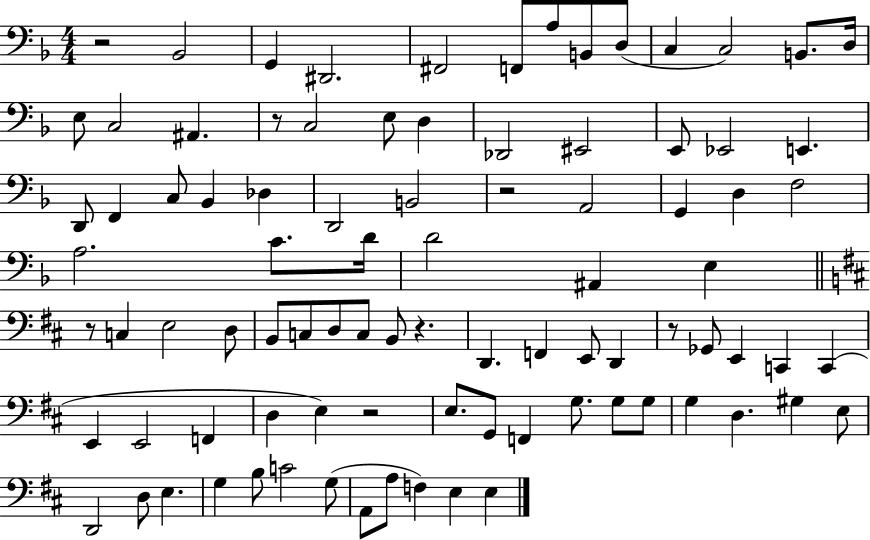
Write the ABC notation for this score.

X:1
T:
M:4/4
L:1/8
K:F clef=bass
z4 B,,4 | G,,2 ^D,,6 | ^F,,4 =F,, A, =B,, (D, | C,2 C,4) =B,,3/2 D,/2 |
E, C,4 ^A,,3 | z C,4 E, D,2 | _D,,4 ^E,,4 | E,, _E,,4 =E,,3 |
D,, F,,2 C, B,,2 _D,2 | D,,4 =B,,4 | z4 A,,4 | G,,2 D,2 F,4 |
A,6 C3/2 D/2 | D4 ^A,,2 E,2 ||
K:Bm clef=bass
z =C,2 E,4 D, | B,, =C, D, =C, B,, z3 | D,,3 =F,,2 E,, D,,2 | z _G,, E,,2 =C,,2 (=C,,2 |
E,,2 E,,4 =F,,2 | D,2 E,2) z4 | E,3/2 G,, =F,,2 G,3/2 G, G, | G,2 D,3 ^G,2 E, |
D,,4 D, E,3 | G,2 B, =C4 (G, | A,, A, =F,2) E,2 E,2 |]